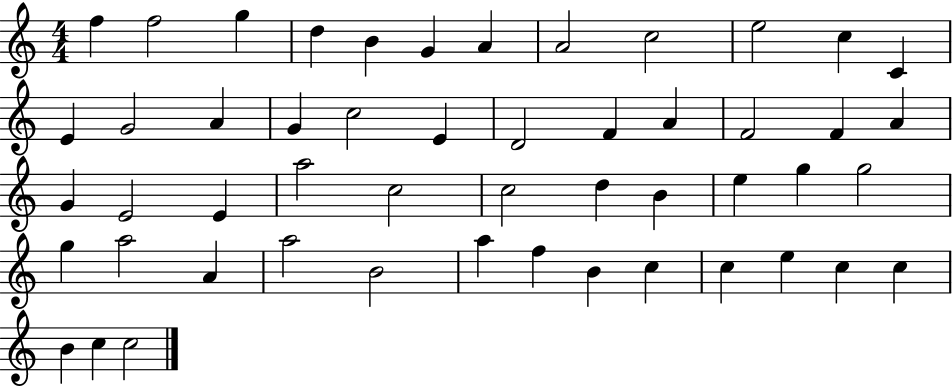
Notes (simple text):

F5/q F5/h G5/q D5/q B4/q G4/q A4/q A4/h C5/h E5/h C5/q C4/q E4/q G4/h A4/q G4/q C5/h E4/q D4/h F4/q A4/q F4/h F4/q A4/q G4/q E4/h E4/q A5/h C5/h C5/h D5/q B4/q E5/q G5/q G5/h G5/q A5/h A4/q A5/h B4/h A5/q F5/q B4/q C5/q C5/q E5/q C5/q C5/q B4/q C5/q C5/h